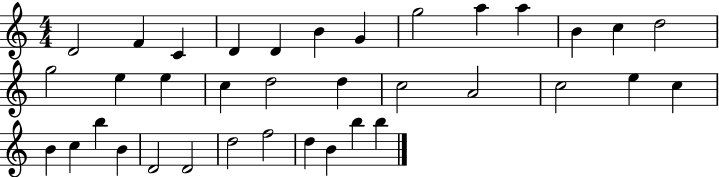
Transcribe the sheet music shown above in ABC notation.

X:1
T:
M:4/4
L:1/8
K:C
D4 F2 C2 | D2 D2 B2 G2 | g4 a2 a2 | B2 c2 d4 |
g4 e2 e2 | c2 d4 d2 | c4 A4 | c4 e2 c2 |
B2 c2 b2 B2 | D4 D4 | d4 f4 | d2 B2 b2 b2 |]